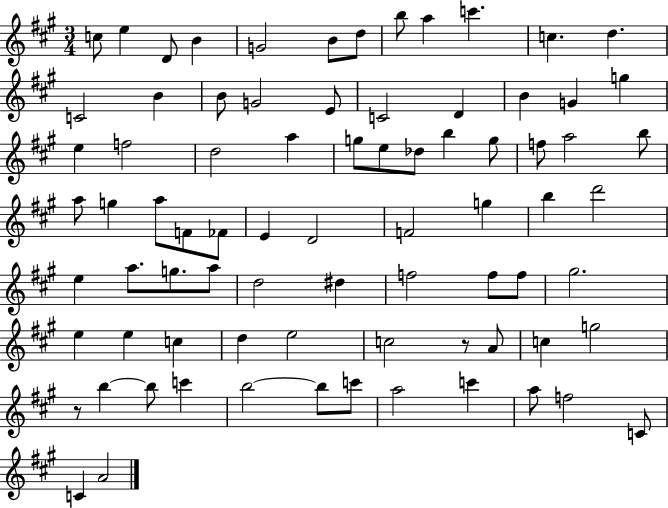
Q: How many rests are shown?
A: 2